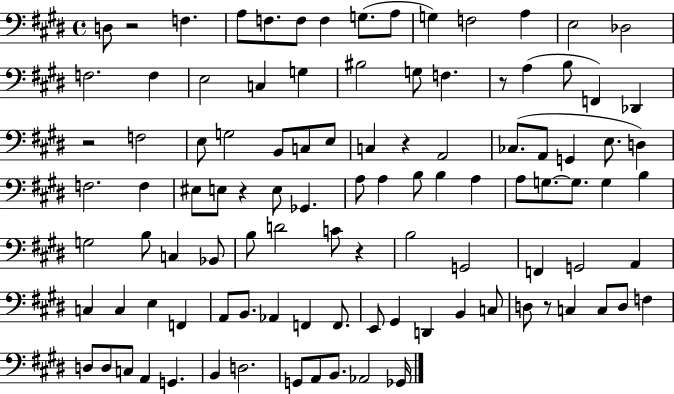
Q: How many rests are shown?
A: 7